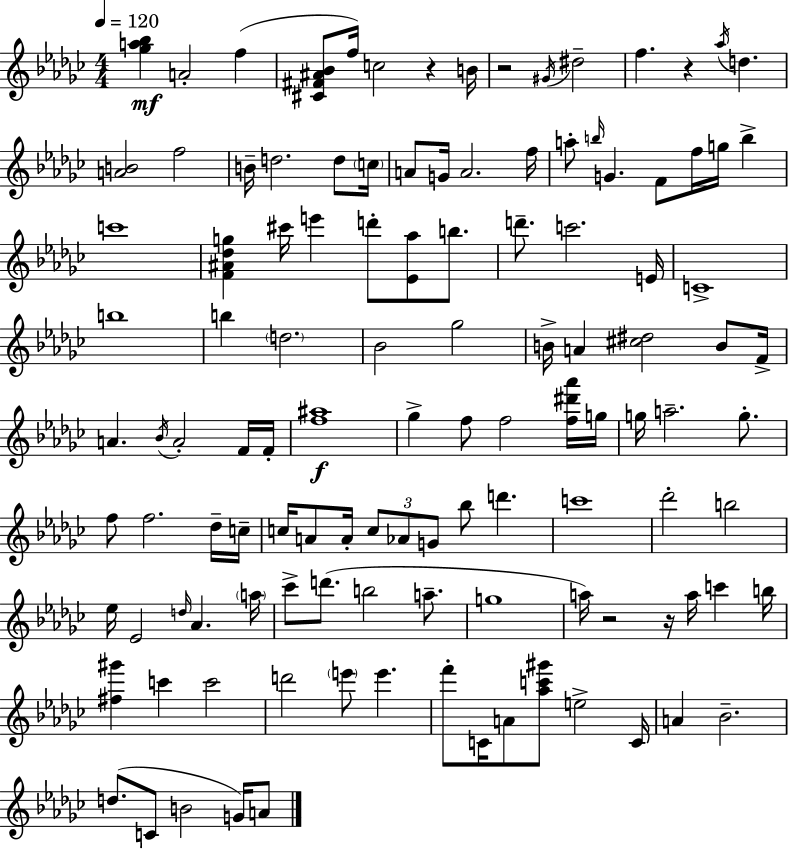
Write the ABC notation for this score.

X:1
T:
M:4/4
L:1/8
Q:1/4=120
K:Ebm
!mf![g=ab]2 .=A4 (f2 | [^C^F^AB] =f/2) =c4 z2 =B/2 | z4 {/^G/2} !tenuto!^d4 | f3 z2 {/a/2} =d3 |
[=A=B]4 f4 | !tenuto!=B/2 =d6 =d =c/2 | =A =G/2 =A6 f/2 | .=a {=b/2} =G3 F f/2 =g/2 !accent!=b2 |
=c'8 | [F^Ad=g]2 ^c'/2 =e'2 .=d' [_E_a] =b3/2 | !tenuto!=d'3/2 =c'6 =E/2 | !accent!=C8 |
=b8 | =b2 =d6 | B4 g4 | !accent!=B/2 =A2 [^c^d]4 =B !accent!F/2 |
=A3 {/B/2} .=A4 F/2 .F/2 | !f![f^a]8 | !accent!g2 f f4 [f^d'a']/2 =g/2 | =g/2 !tenuto!=a6 .=g3/2 |
f f6 !tenuto!d/2 !tenuto!=c/2 | =c/2 =A .=A/2 (3=c _A =G b =d'3 | =c'8 | .d'4 =b4 |
e/2 E4 {=d/2} A3 =a/2 | !accent!c' (=d'3/2 =b4 !tenuto!=a3/2 | =g8 | =a/2) z4 z/2 =a/2 =c'2 =b/2 |
[^f^g']2 =c'2 =c'4 | =d'4 =e' =e'3 | .f' =C/2 =A [_a=c'^g'] !accent!=e4 =C/2 | =A2 !tenuto!B6 |
(=d3/2 =C =B4 =G/2) =A |]